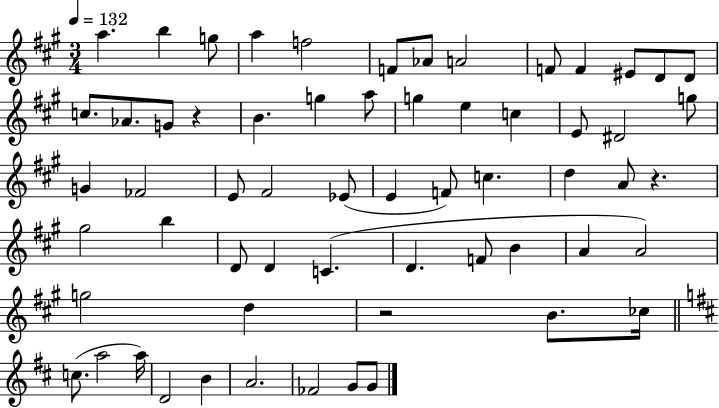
A5/q. B5/q G5/e A5/q F5/h F4/e Ab4/e A4/h F4/e F4/q E#4/e D4/e D4/e C5/e. Ab4/e. G4/e R/q B4/q. G5/q A5/e G5/q E5/q C5/q E4/e D#4/h G5/e G4/q Fb4/h E4/e F#4/h Eb4/e E4/q F4/e C5/q. D5/q A4/e R/q. G#5/h B5/q D4/e D4/q C4/q. D4/q. F4/e B4/q A4/q A4/h G5/h D5/q R/h B4/e. Cb5/s C5/e. A5/h A5/s D4/h B4/q A4/h. Fb4/h G4/e G4/e